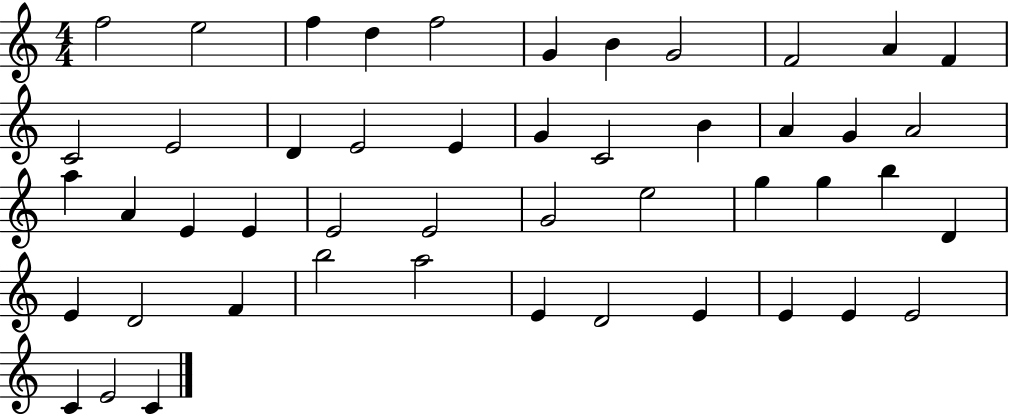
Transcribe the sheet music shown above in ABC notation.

X:1
T:
M:4/4
L:1/8
K:C
f4 e4 | f2 d2 f4 | G2 B2 G4 | F4 A2 F2 |
C4 E4 | D2 E4 E2 | G2 C4 B2 | A2 G2 A4 |
a2 A2 E2 E2 | E4 E4 | G4 e4 | g2 g2 b2 D2 |
E2 D4 F2 | b4 a4 | E2 D4 E2 | E2 E2 E4 |
C2 E4 C2 |]